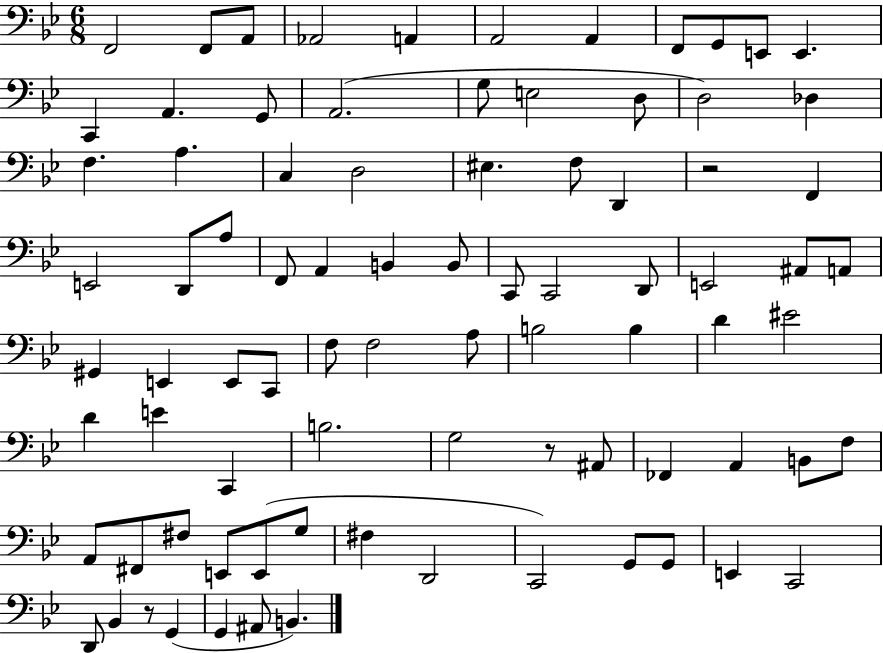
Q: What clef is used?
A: bass